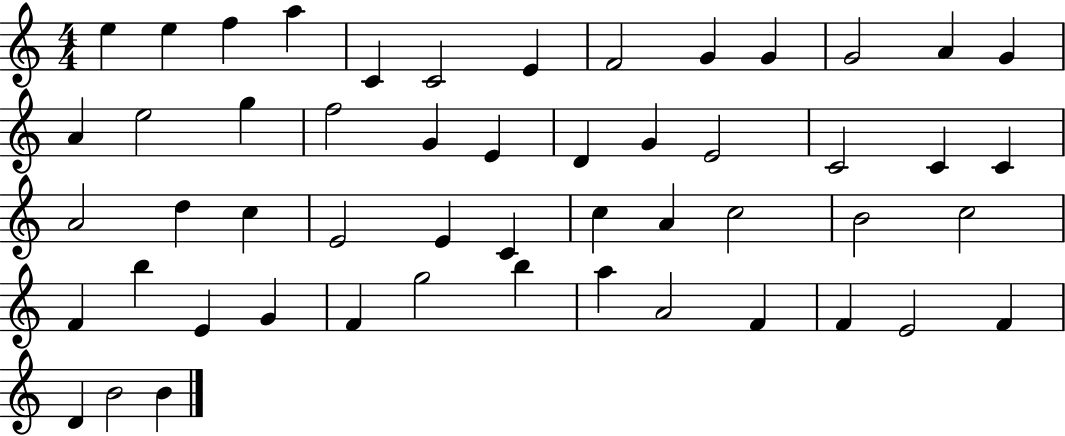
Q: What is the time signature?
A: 4/4